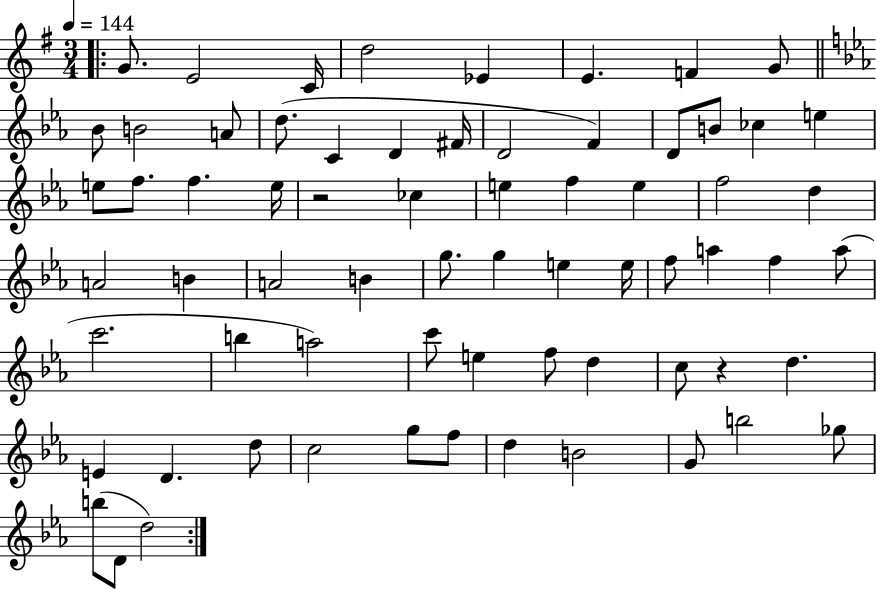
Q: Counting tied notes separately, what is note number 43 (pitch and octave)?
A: A5